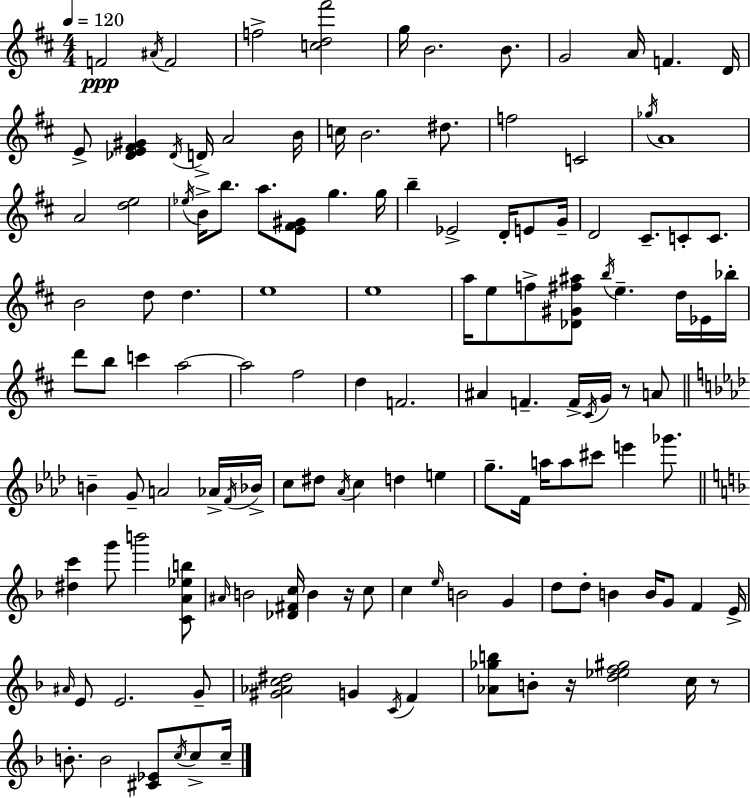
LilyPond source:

{
  \clef treble
  \numericTimeSignature
  \time 4/4
  \key d \major
  \tempo 4 = 120
  f'2\ppp \acciaccatura { ais'16 } f'2 | f''2-> <c'' d'' fis'''>2 | g''16 b'2. b'8. | g'2 a'16 f'4. d'16 | \break e'8-> <des' e' fis' gis'>4 \acciaccatura { des'16 } d'16-> a'2 b'16 | c''16 b'2. dis''8. | f''2 c'2 | \acciaccatura { ges''16 } a'1 | \break a'2 <d'' e''>2 | \acciaccatura { ees''16 } b'16-> b''8. a''8. <e' fis' gis'>8 g''4. g''16 | b''4-- ees'2-> d'16-. e'8 g'16-- | d'2 cis'8.-- c'8-. c'8. | \break b'2 d''8 d''4. | e''1 | e''1 | a''16 e''8 f''8-> <des' gis' fis'' ais''>8 \acciaccatura { b''16 } e''4.-- d''16 ees'16 bes''16-. | \break d'''8 b''8 c'''4 a''2~ | a''2 fis''2 | d''4 f'2. | ais'4 f'4.-- f'16-> \acciaccatura { cis'16 } g'16 r8 a'8 | \break \bar "||" \break \key aes \major b'4-- g'8-- a'2 aes'16-> \acciaccatura { f'16 } bes'16-> | c''8 dis''8 \acciaccatura { aes'16 } c''4 d''4 e''4 | g''8.-- f'16 a''16 a''8 cis'''8 e'''4 ges'''8. | \bar "||" \break \key f \major <dis'' c'''>4 g'''8 b'''2 <c' a' ees'' b''>8 | \grace { ais'16 } b'2 <des' fis' c''>16 b'4 r16 c''8 | c''4 \grace { e''16 } b'2 g'4 | d''8 d''8-. b'4 b'16 g'8 f'4 e'16-> | \break \grace { ais'16 } e'8 e'2. g'8-- | <gis' aes' c'' dis''>2 g'4 \acciaccatura { c'16 } f'4 | <aes' ges'' b''>8 b'8-. r16 <d'' ees'' f'' gis''>2 c''16 r8 | b'8.-. b'2 <cis' ees'>8 \acciaccatura { c''16 } c''8-> c''16-- | \break \bar "|."
}